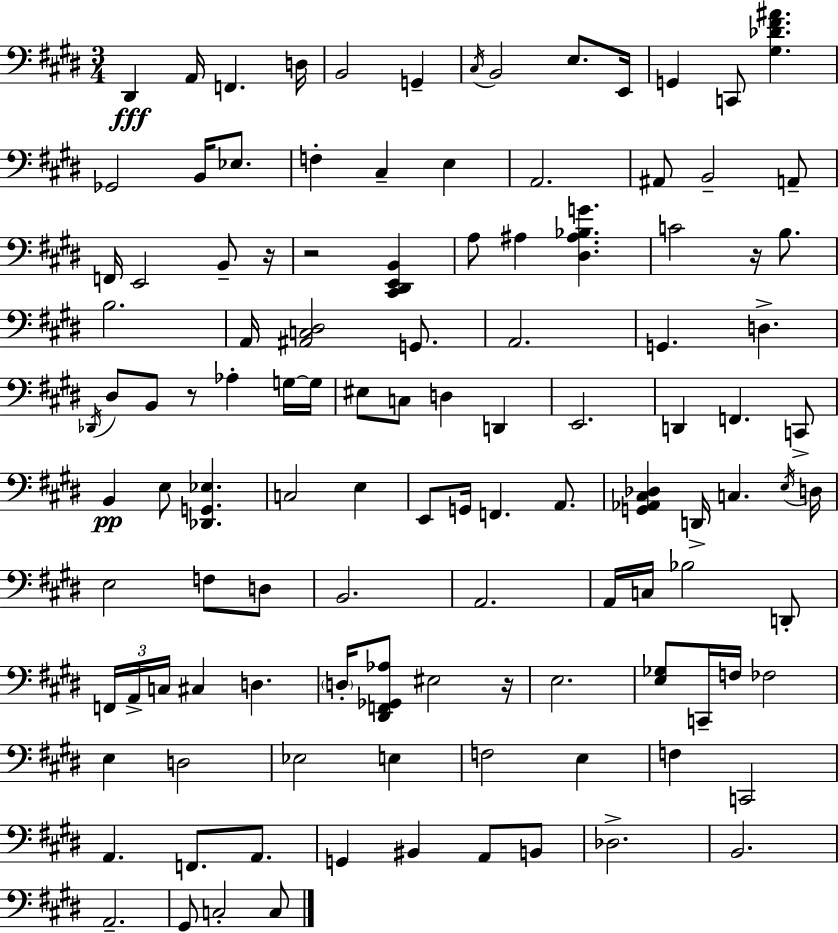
D#2/q A2/s F2/q. D3/s B2/h G2/q {C#3/s} B2/h E3/e. E2/s G2/q C2/e [G#3,Db4,F#4,A#4]/q. Gb2/h B2/s Eb3/e. F3/q C#3/q E3/q A2/h. A#2/e B2/h A2/e F2/s E2/h B2/e R/s R/h [C#2,D#2,E2,B2]/q A3/e A#3/q [D#3,A#3,Bb3,G4]/q. C4/h R/s B3/e. B3/h. A2/s [A#2,C3,D#3]/h G2/e. A2/h. G2/q. D3/q. {Db2/s} D#3/e B2/e R/e Ab3/q G3/s G3/s E#3/e C3/e D3/q D2/q E2/h. D2/q F2/q. C2/e B2/q E3/e [Db2,G2,Eb3]/q. C3/h E3/q E2/e G2/s F2/q. A2/e. [G2,Ab2,C#3,Db3]/q D2/s C3/q. {E3/s} D3/s E3/h F3/e D3/e B2/h. A2/h. A2/s C3/s Bb3/h D2/e 3(F2/s A2/s C3/s) C#3/q D3/q. D3/s [D#2,F2,Gb2,Ab3]/e E#3/h R/s E3/h. [E3,Gb3]/e C2/s F3/s Fb3/h E3/q D3/h Eb3/h E3/q F3/h E3/q F3/q C2/h A2/q. F2/e. A2/e. G2/q B#2/q A2/e B2/e Db3/h. B2/h. A2/h. G#2/e C3/h C3/e